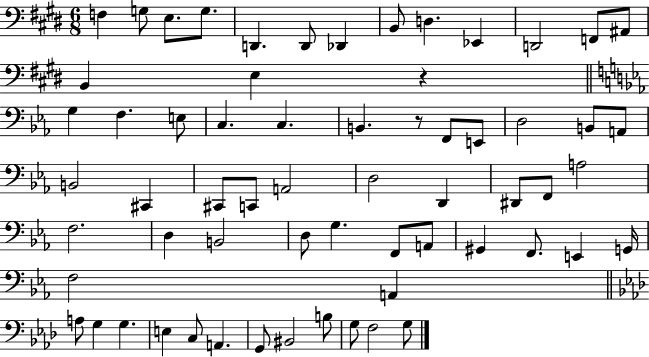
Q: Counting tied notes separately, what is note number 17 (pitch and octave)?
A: F3